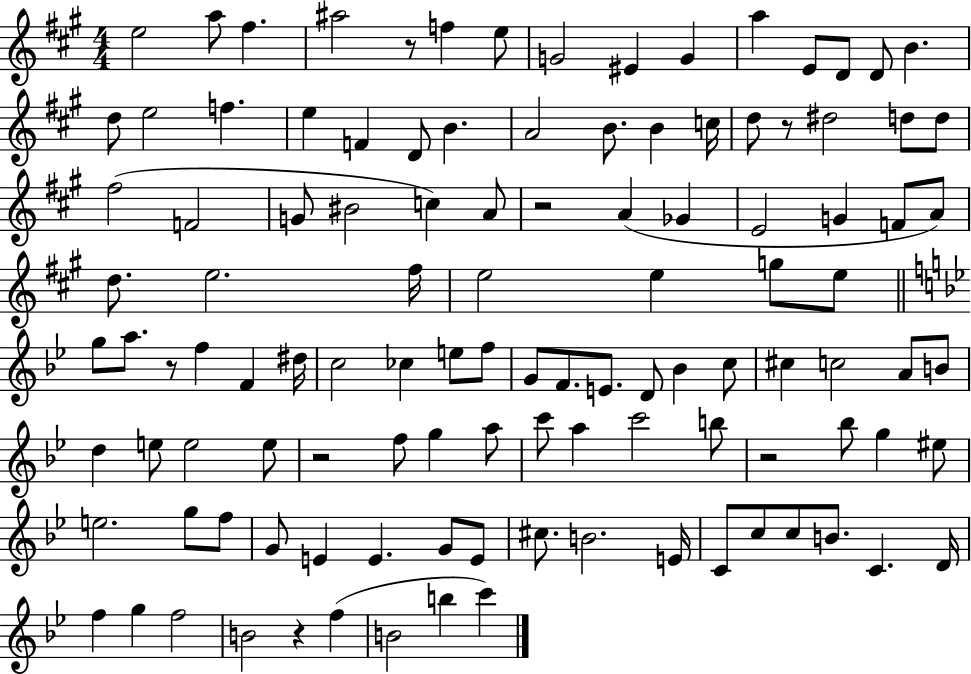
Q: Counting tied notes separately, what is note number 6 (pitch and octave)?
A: E5